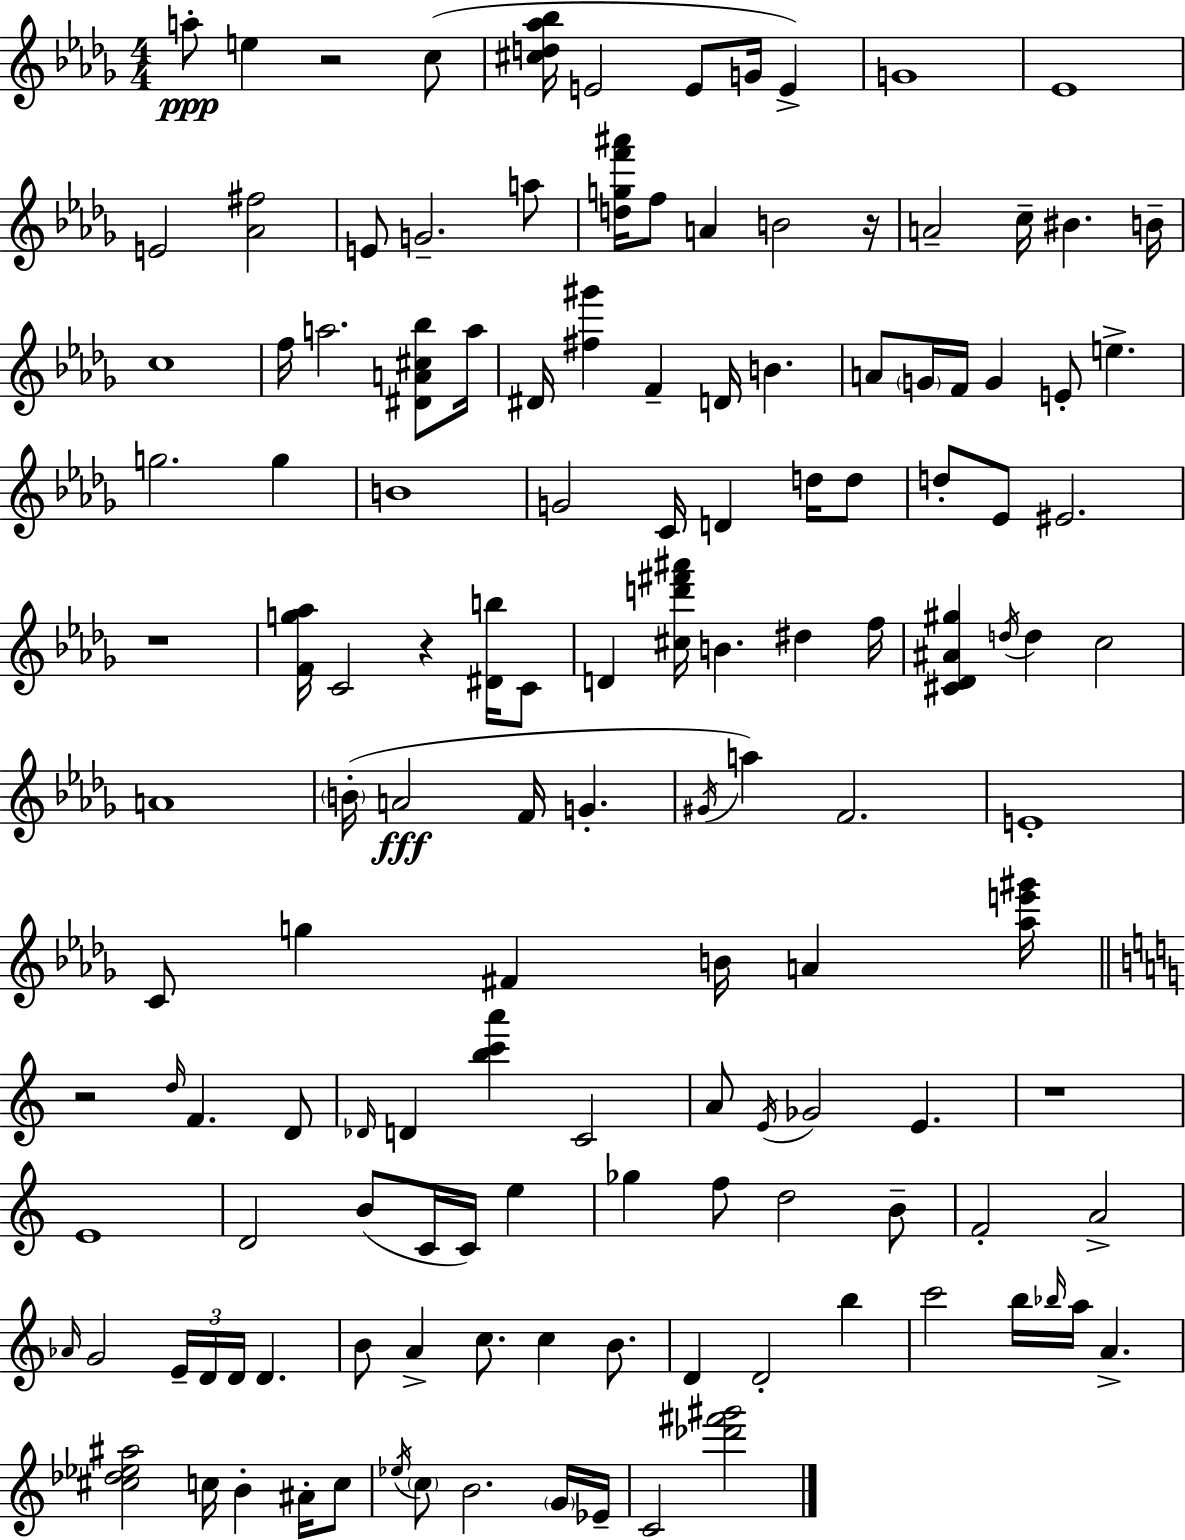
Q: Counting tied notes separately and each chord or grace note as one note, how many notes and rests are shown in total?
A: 138